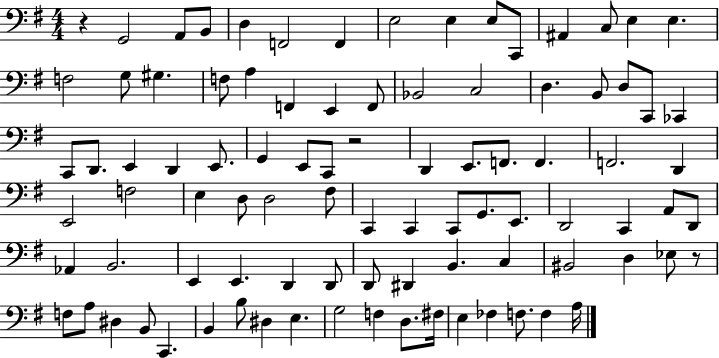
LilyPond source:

{
  \clef bass
  \numericTimeSignature
  \time 4/4
  \key g \major
  r4 g,2 a,8 b,8 | d4 f,2 f,4 | e2 e4 e8 c,8 | ais,4 c8 e4 e4. | \break f2 g8 gis4. | f8 a4 f,4 e,4 f,8 | bes,2 c2 | d4. b,8 d8 c,8 ces,4 | \break c,8 d,8. e,4 d,4 e,8. | g,4 e,8 c,8 r2 | d,4 e,8. f,8. f,4. | f,2. d,4 | \break e,2 f2 | e4 d8 d2 fis8 | c,4 c,4 c,8 g,8. e,8. | d,2 c,4 a,8 d,8 | \break aes,4 b,2. | e,4 e,4. d,4 d,8 | d,8 dis,4 b,4. c4 | bis,2 d4 ees8 r8 | \break f8 a8 dis4 b,8 c,4. | b,4 b8 dis4 e4. | g2 f4 d8. fis16 | e4 fes4 f8. f4 a16 | \break \bar "|."
}